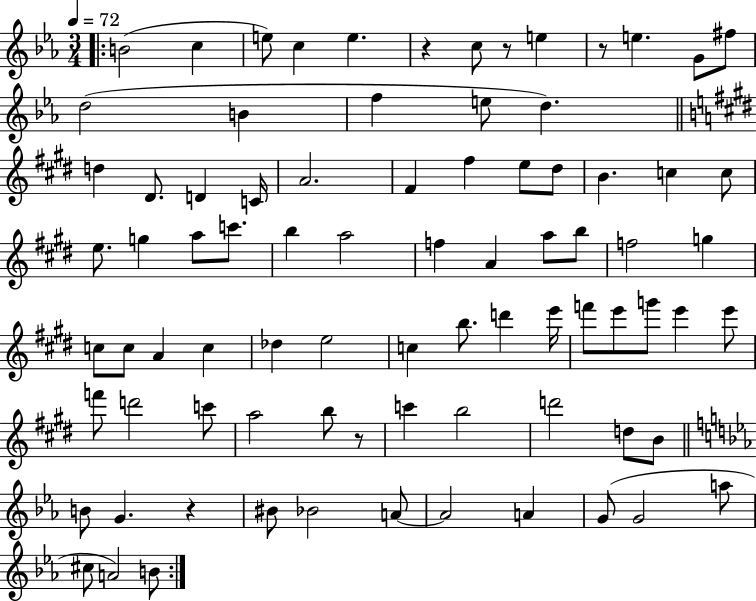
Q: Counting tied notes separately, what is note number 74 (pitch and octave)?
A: A5